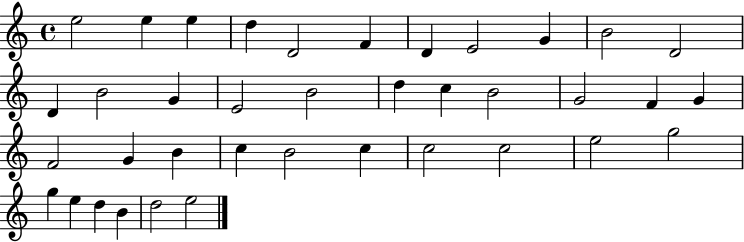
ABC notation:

X:1
T:
M:C
L:1/8
K:C
e4 e2 e2 | d2 D4 F2 | D2 E4 G2 | B4 D4 |
D2 B4 G2 | E4 B4 | d2 c2 B4 | G4 F2 G2 |
F4 G2 B2 | c2 B4 c2 | c4 c4 | e4 g4 |
g2 e2 d2 B2 | d4 e4 |]